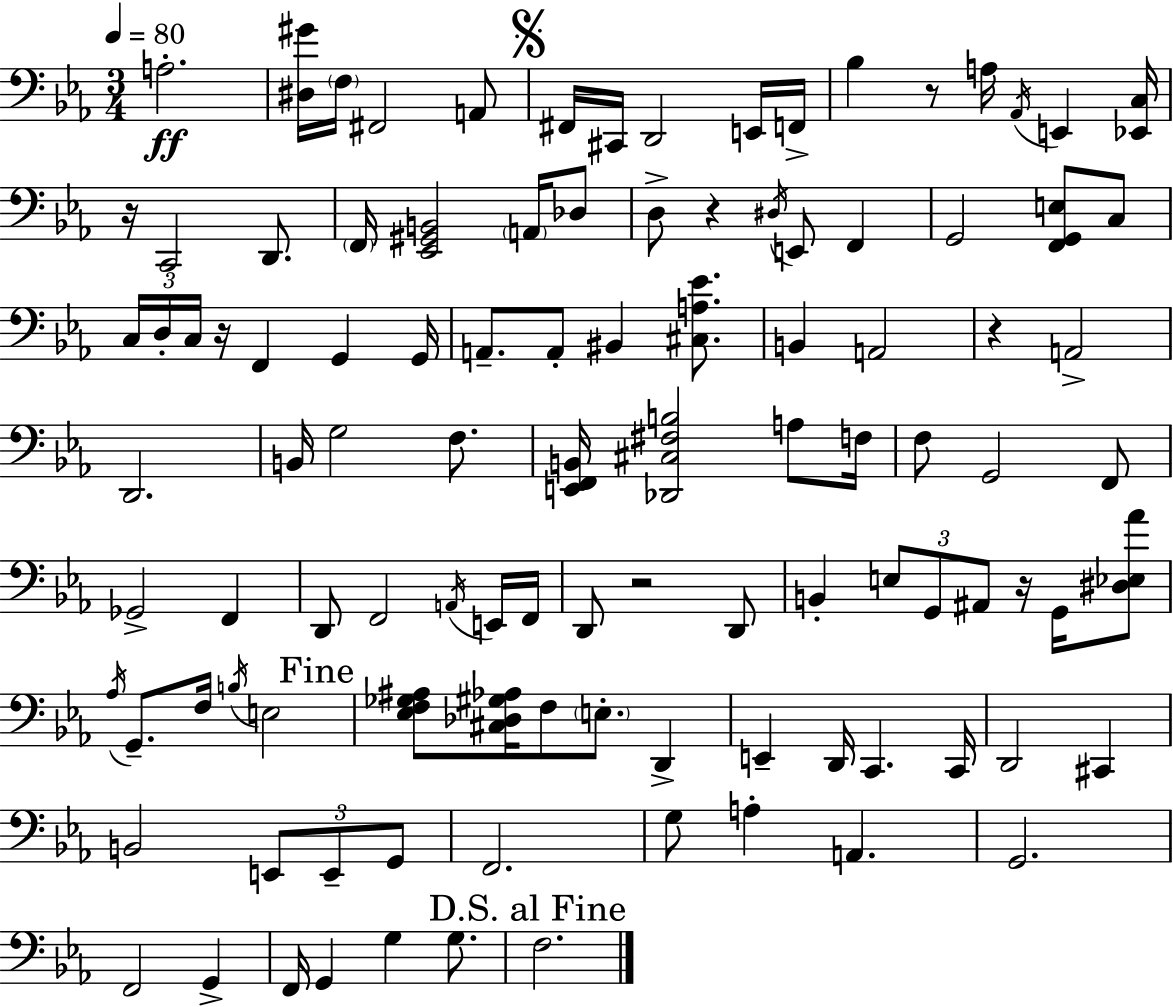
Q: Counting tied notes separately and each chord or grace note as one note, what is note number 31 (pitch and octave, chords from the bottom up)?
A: C3